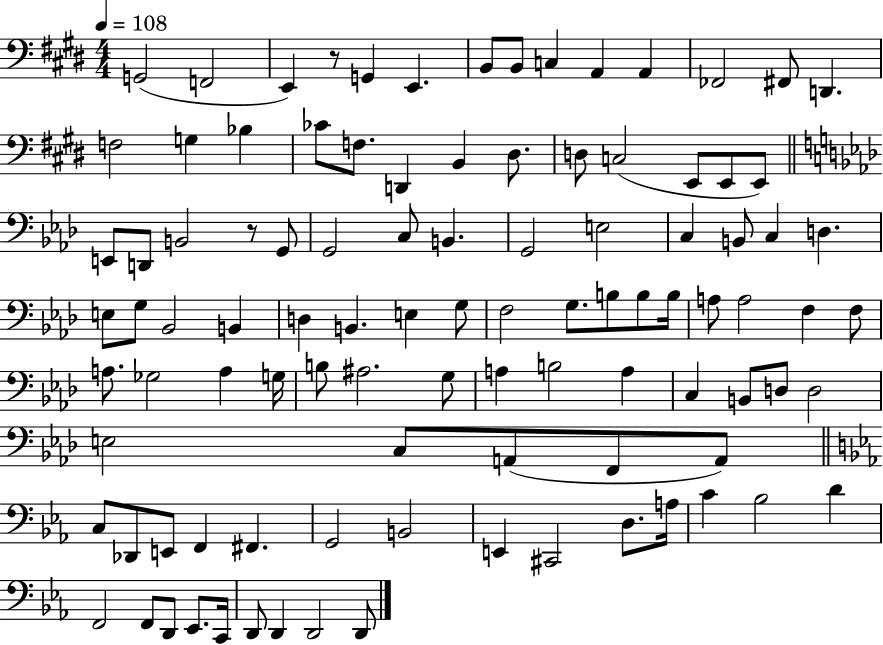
X:1
T:
M:4/4
L:1/8
Q:1/4=108
K:E clef=bass
(=G,,4 =F,,4 | E,,2) z =G,,2 E,,3 | B,, B,, =C,2 A,,2 A,,2 | _F,,4 ^F,, =D,,3 |
=F,4 =G,2 _B,2 | _C =F,3/2 =D,,2 B,,2 ^D,3/2 | =D, (=C,4 E,, E,, E,,) ||
K:Fm clef=bass
=E,, =D,, =B,,4 z G,, | G,,4 C, =B,,3 | G,,4 =E,4 | C,2 =B,, C,2 =D,3 |
=E, G, B,,4 =B,,2 | =D,2 =B,,3 =E,2 G, | F,4 G,3/2 =B, =B, =B,/2 | =A, =A,4 F,2 F, |
=A,3/2 _G,4 =A,2 =G,/2 | =B, ^A,6 G, | =A,2 =B,4 =A,2 | C,2 =B,, =D, =D,4 |
=E,4 C, (=A,, F,, =A,,) ||
K:Eb clef=bass
C, _D,, =E,, F,,2 ^F,,3 | G,,4 =B,,4 | =E,,2 ^C,,4 D,3/2 =A,/2 | C2 B,4 D2 |
F,,4 F,, D,, E,,3/2 C,,/2 | D,, D,,2 D,,4 D,, |]